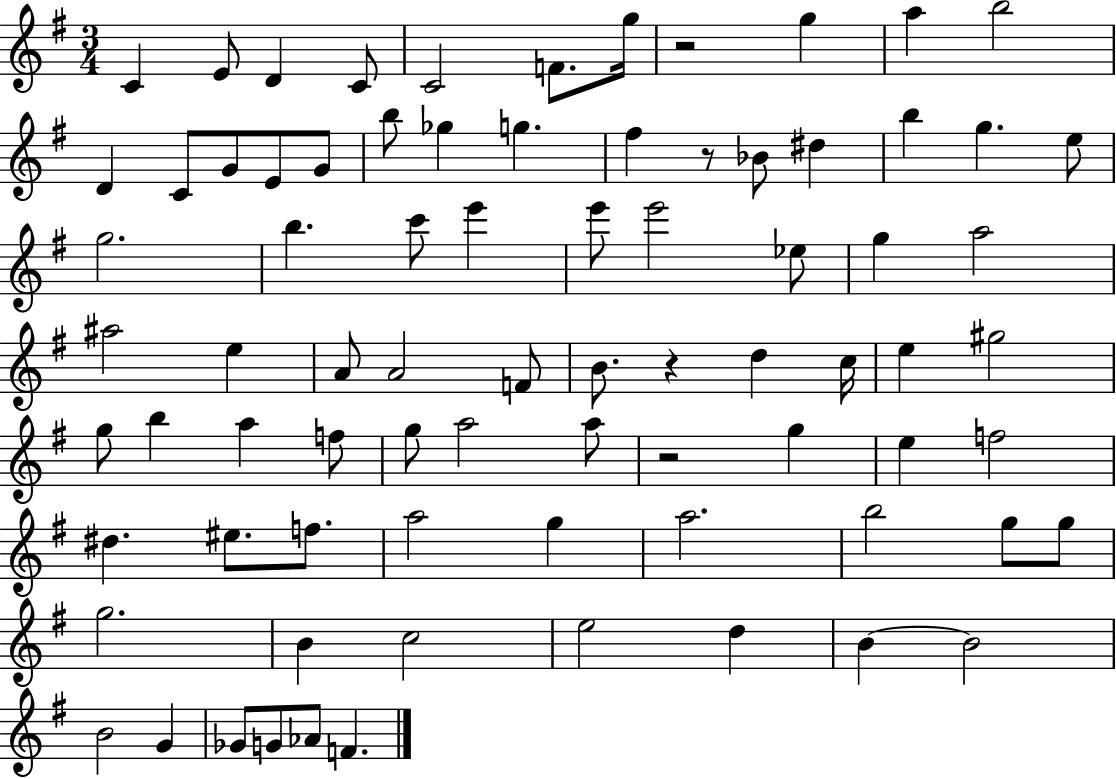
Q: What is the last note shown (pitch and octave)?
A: F4